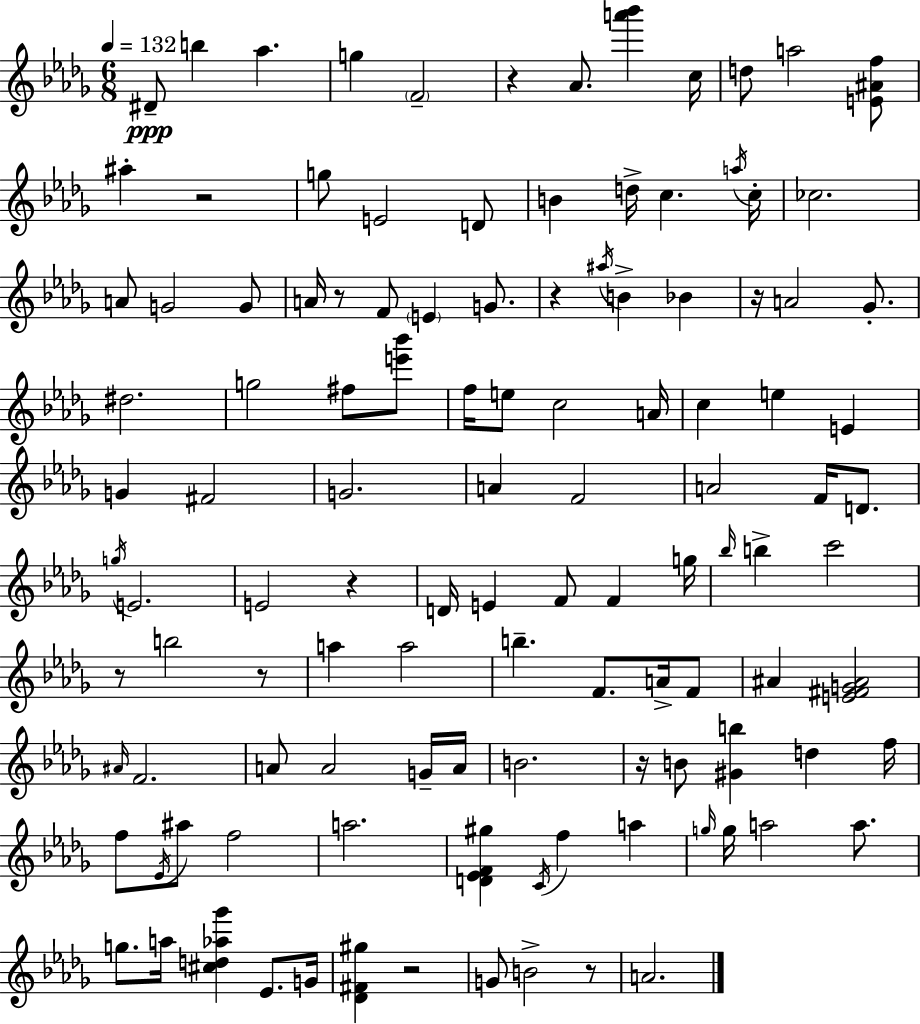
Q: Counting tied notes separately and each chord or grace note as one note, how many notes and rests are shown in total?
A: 116